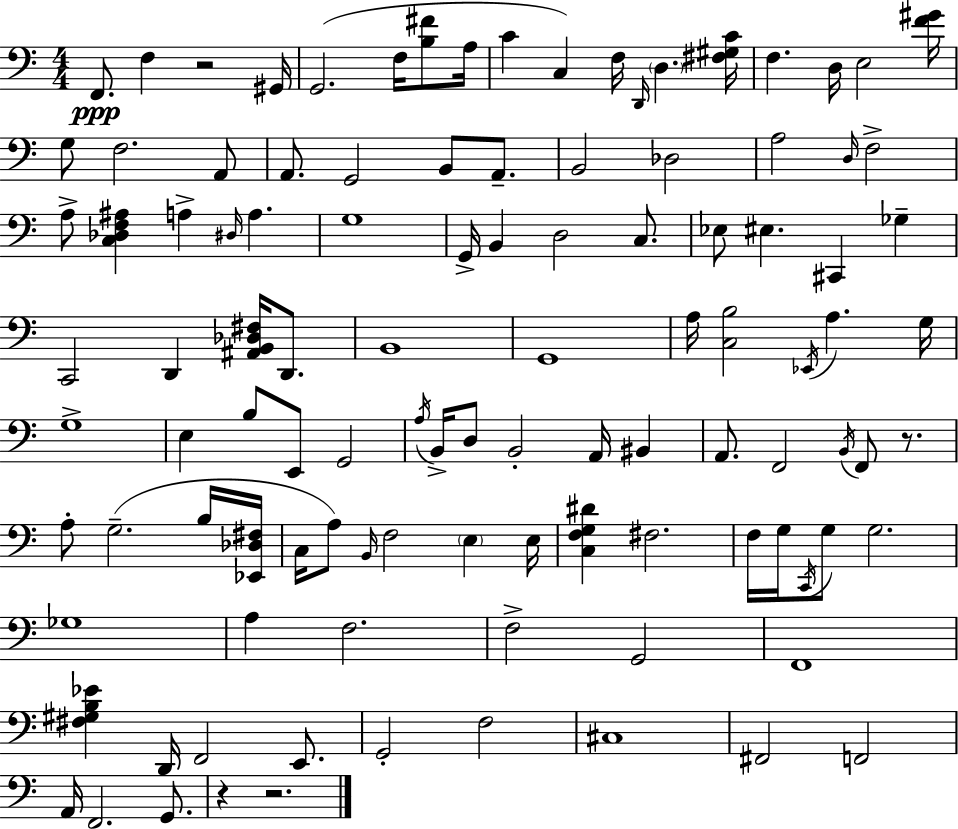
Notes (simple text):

F2/e. F3/q R/h G#2/s G2/h. F3/s [B3,F#4]/e A3/s C4/q C3/q F3/s {D2/s} D3/q. [F#3,G#3,C4]/s F3/q. D3/s E3/h [F4,G#4]/s G3/e F3/h. A2/e A2/e. G2/h B2/e A2/e. B2/h Db3/h A3/h {D3/s} F3/h A3/e [C3,Db3,F3,A#3]/q A3/q {D#3/s} A3/q. G3/w G2/s B2/q D3/h C3/e. Eb3/e E#3/q. C#2/q Gb3/q C2/h D2/q [A#2,B2,Db3,F#3]/s D2/e. B2/w G2/w A3/s [C3,B3]/h {Eb2/s} A3/q. G3/s G3/w E3/q B3/e E2/e G2/h {A3/s} B2/s D3/e B2/h A2/s B#2/q A2/e. F2/h {B2/s} F2/e R/e. A3/e G3/h. B3/s [Eb2,Db3,F#3]/s C3/s A3/e {B2/s} F3/h E3/q E3/s [C3,F3,G3,D#4]/q F#3/h. F3/s G3/s {C2/s} G3/e G3/h. Gb3/w A3/q F3/h. F3/h G2/h F2/w [F#3,G#3,B3,Eb4]/q D2/s F2/h E2/e. G2/h F3/h C#3/w F#2/h F2/h A2/s F2/h. G2/e. R/q R/h.